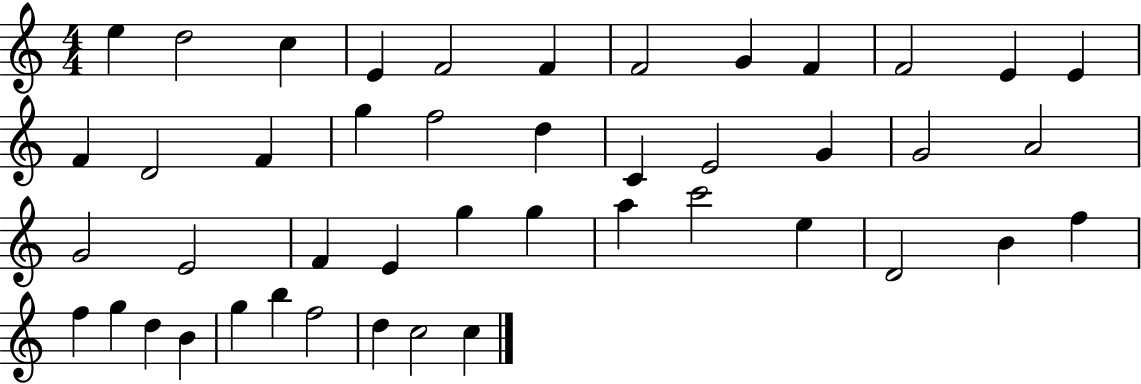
X:1
T:
M:4/4
L:1/8
K:C
e2 d4 c2 | E2 F4 F2 | F4 G2 F2 | F4 E2 E2 |
F2 D4 F2 | g2 f4 d2 | C2 E4 G2 | G4 A4 |
G4 E4 | F2 E2 g2 g2 | a2 c'4 e2 | D4 B2 f2 |
f2 g2 d2 B2 | g2 b2 f4 | d2 c4 c2 |]